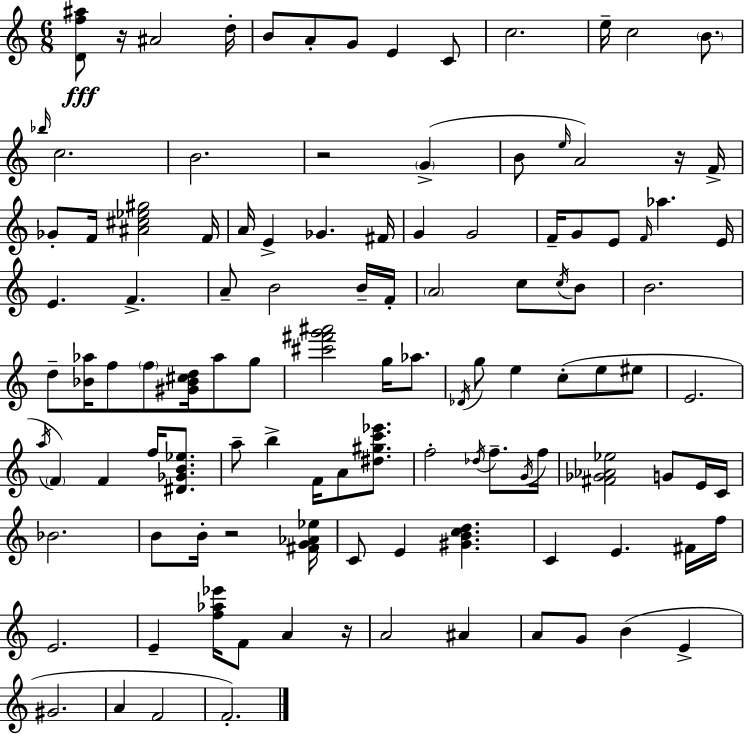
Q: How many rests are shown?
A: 5